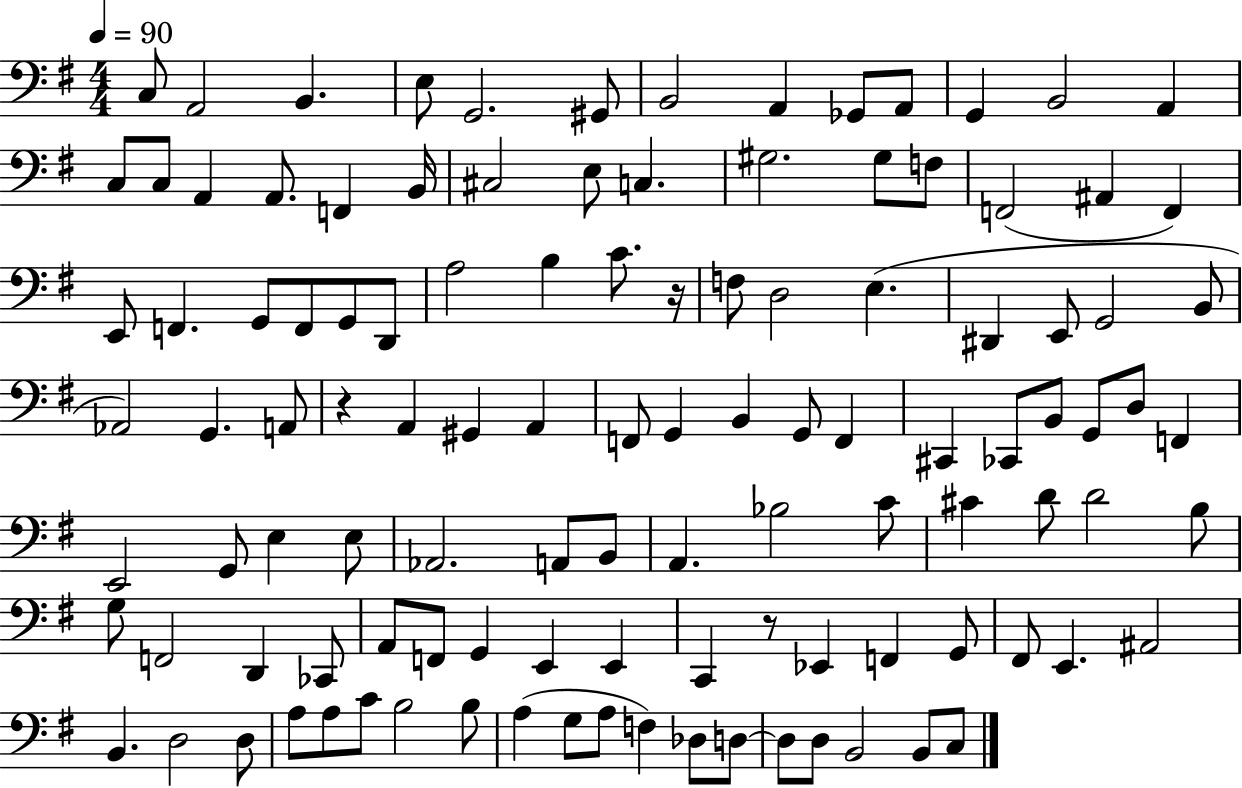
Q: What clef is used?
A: bass